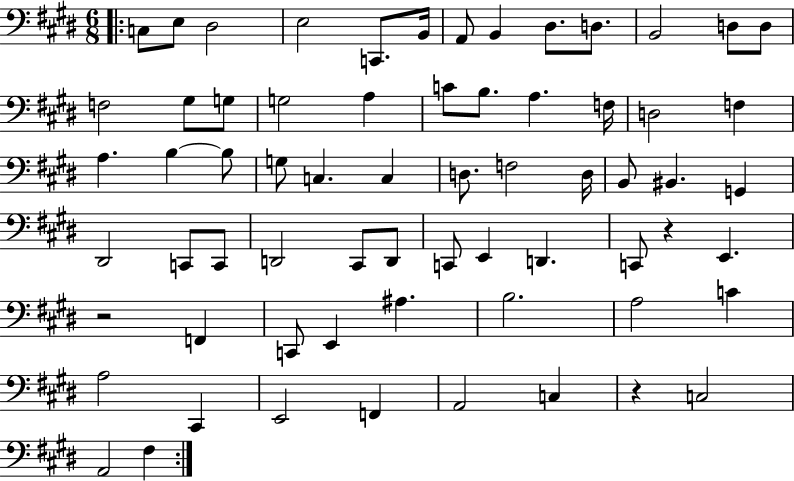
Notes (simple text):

C3/e E3/e D#3/h E3/h C2/e. B2/s A2/e B2/q D#3/e. D3/e. B2/h D3/e D3/e F3/h G#3/e G3/e G3/h A3/q C4/e B3/e. A3/q. F3/s D3/h F3/q A3/q. B3/q B3/e G3/e C3/q. C3/q D3/e. F3/h D3/s B2/e B#2/q. G2/q D#2/h C2/e C2/e D2/h C#2/e D2/e C2/e E2/q D2/q. C2/e R/q E2/q. R/h F2/q C2/e E2/q A#3/q. B3/h. A3/h C4/q A3/h C#2/q E2/h F2/q A2/h C3/q R/q C3/h A2/h F#3/q